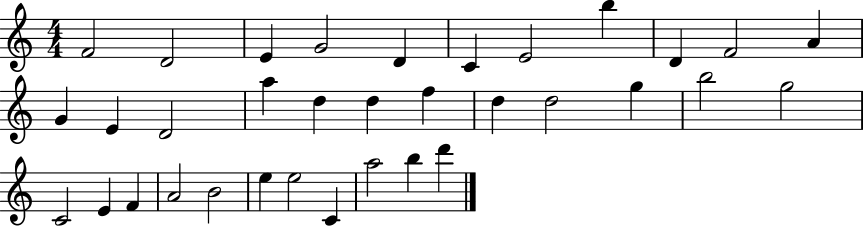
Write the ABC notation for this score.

X:1
T:
M:4/4
L:1/8
K:C
F4 D4 | E2 G4 D2 | C2 E4 b2 | D2 F4 A2 |
G2 E2 D4 | a2 d2 d2 f2 | d2 d4 g2 | b4 g4 |
C4 E2 F2 | A4 B4 | e2 e4 C2 | a4 b2 d'2 |]